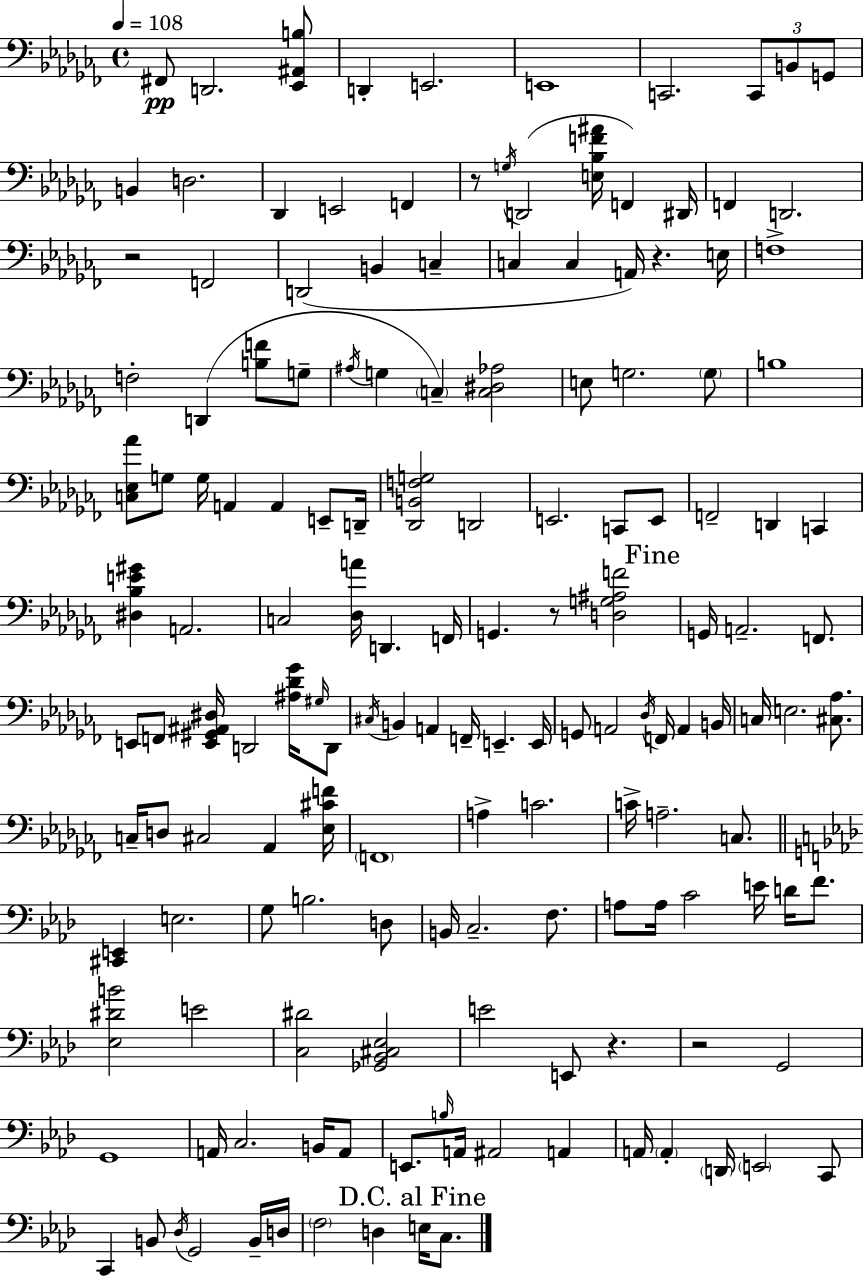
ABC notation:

X:1
T:
M:C
L:1/8
Q:1/4=108
K:Abm clef=bass
!pp!^F,, =D,,6 [E,,^A,,=B,] | .=D,,2 =E,,6 | =E,,8 | =C,,6 (3=C,, =B,, =G,, |
=B,,2 =D,6 | D,,2 =E,,4 =F,,2 | z {/=G,/2} (=D,,4 [=E,B,=F^A]/2 =F,,2) ^D,,/2 | =F,,2 =D,,6 |
z4 =F,,4 | (=D,,4 =B,,2 !tenuto!=C,2 | =C,2 =C,2 =A,,/2) z3 =E,/2 | !accent!=F,8 |
.=F,4 (=D,,2 [=B,=F] !tenuto!=G, | {/^A,/2} =G,2 !tenuto!=C,2) [=C,^D,_A,]4 | =E, =G,6 =G, | =B,8 |
[=C,E,A] =G, =G,/2 =A,,2 =A,,2 !tenuto!=E,, !tenuto!=D,,/2 | [D,,=B,,=F,=G,]4 =D,,4 | =E,,6 =C,, =E,, | !tenuto!=F,,4 =D,,2 =C,,2 |
[^D,B,=E^G]2 =A,,6 | =C,4 [D,=A]/2 =D,,3 =F,,/2 | =G,,3 z [=D,=G,^A,=F]4 "^Fine"| =G,,/2 !tenuto!=A,,6 =F,,3/2 |
=E,, =F,, [=E,,^G,,^A,,^D,]/2 =D,,4 [^A,_D_G]/2 {^G,/2} =D,, | {/^C,/2} =B,,2 =A,,2 !tenuto!=F,,/2 !tenuto!=E,,3 =E,,/2 | =G,, =A,,4 {/D,/2} =F,,/2 =A,,2 =B,,/2 | =C,/2 =E,6 [^C,A,]3/2 |
!tenuto!=C,/2 =D, ^C,4 A,,2 [E,^C=F]/2 | =F,,8 | !accent!=A,2 =C6 | !accent!=C/2 !tenuto!=A,6 =C,3/2 ||
K:Ab clef=bass
[^C,,=E,,]2 =E,6 | G, =B,6 =D, | =B,,/2 !tenuto!C,6 F,3/2 | =A, =A,/2 C4 =E/2 =D/2 F3/2 |
[E,^D=B]4 =E4 | [C,^D]4 [_G,,B,,^C,E,]4 | =E4 =E,, z3 | z4 G,,4 |
G,,8 | =A,,/2 C,6 =B,,/2 =A,, | =E,,3/2 {=B,/2} =A,,/2 ^A,,4 =A,,2 | =A,,/2 .=A,,2 =D,,/2 =E,,4 C,, |
C,,2 =B,, {/D,/2} G,,4 !tenuto!=B,,/2 =D,/2 | F,4 =D,2 =E,/2 C,3/2 "^D.C. al Fine"|]